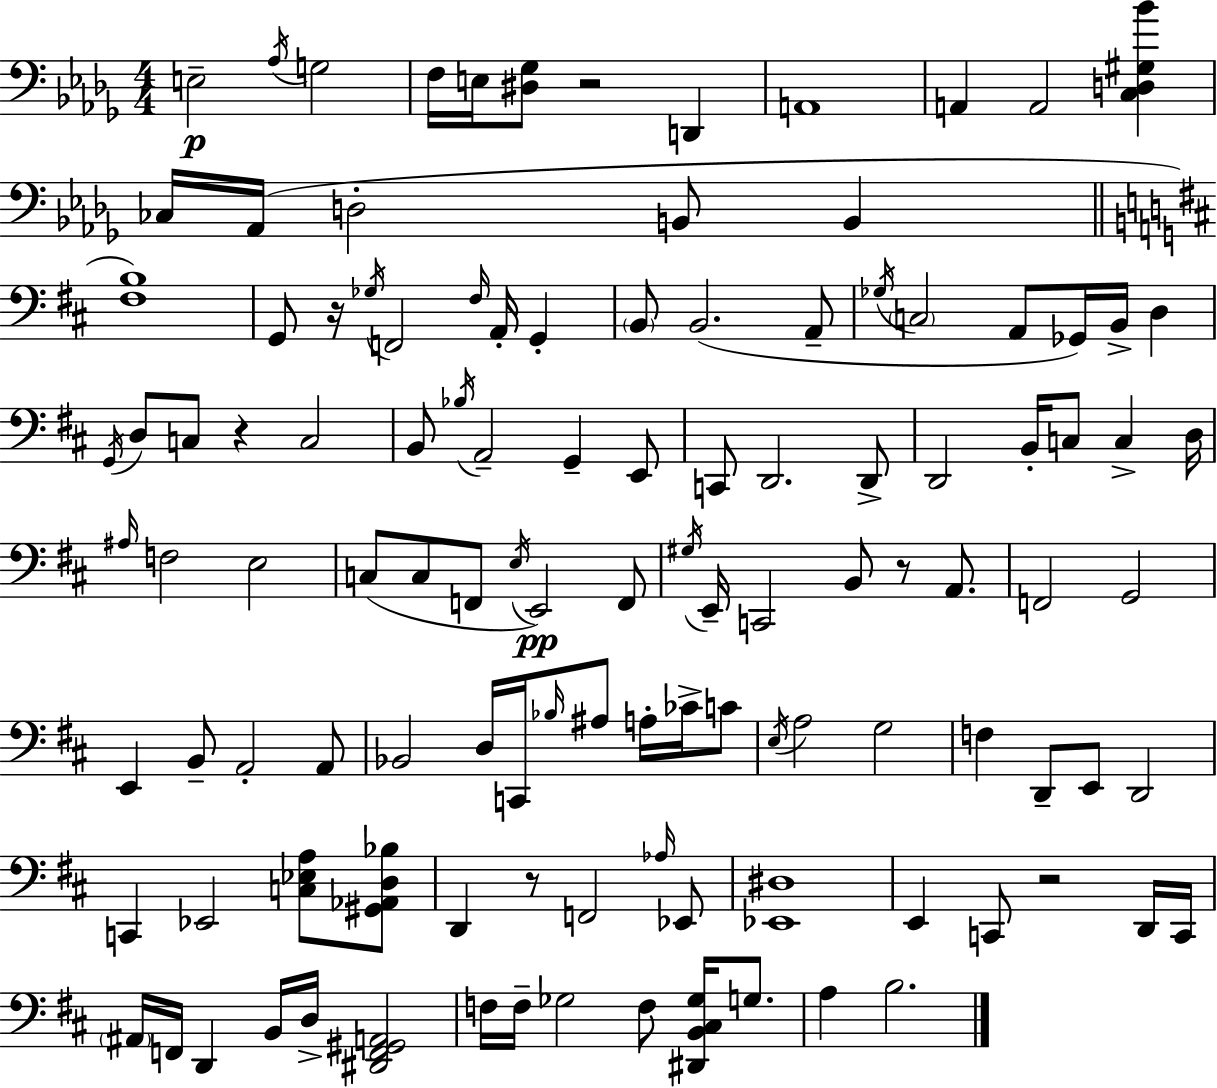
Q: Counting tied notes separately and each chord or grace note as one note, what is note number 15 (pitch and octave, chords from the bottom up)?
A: B2